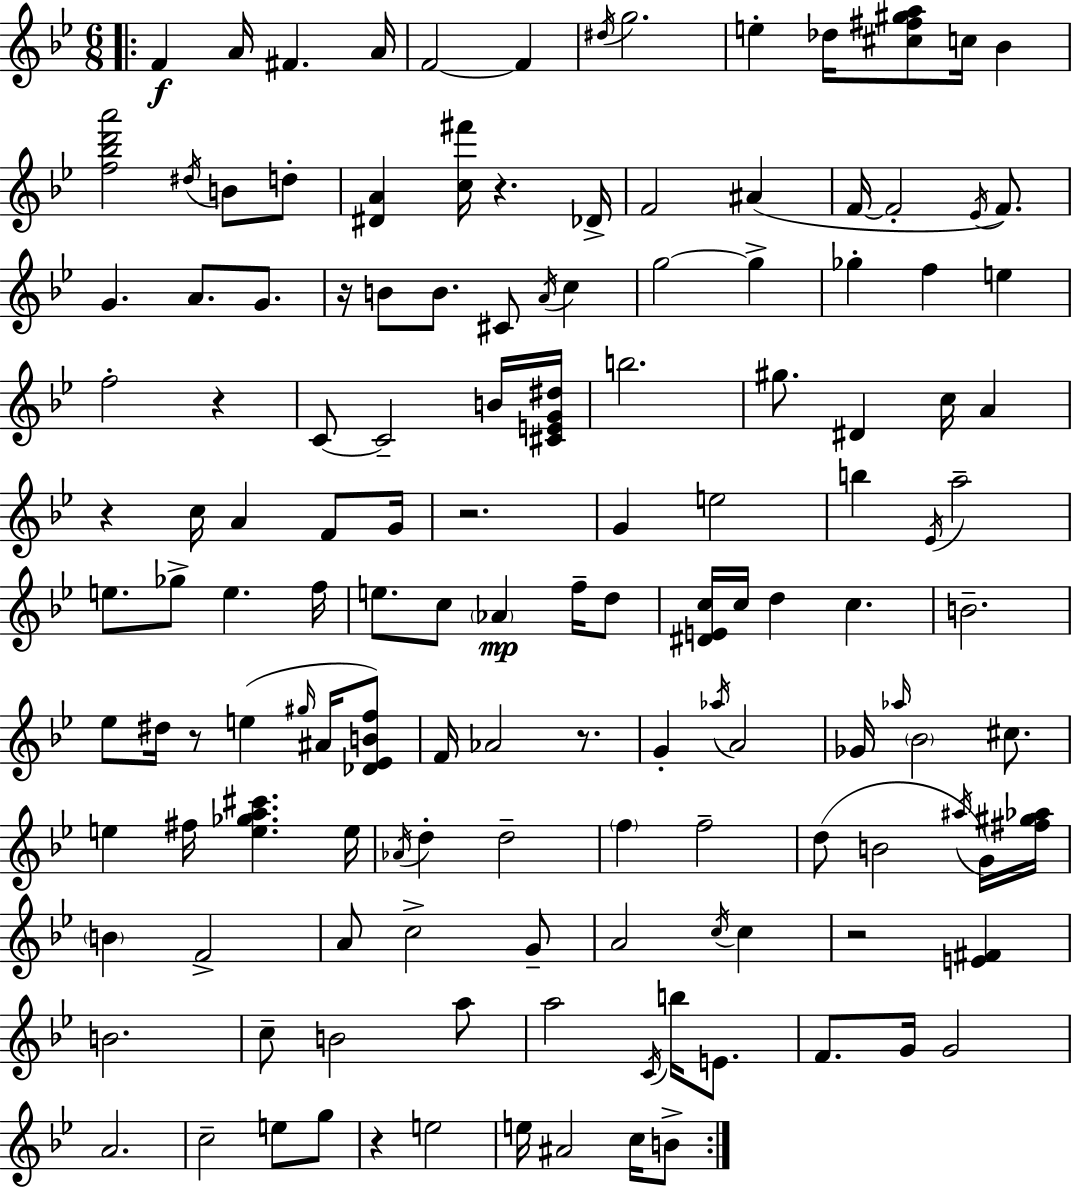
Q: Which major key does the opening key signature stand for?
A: Bb major